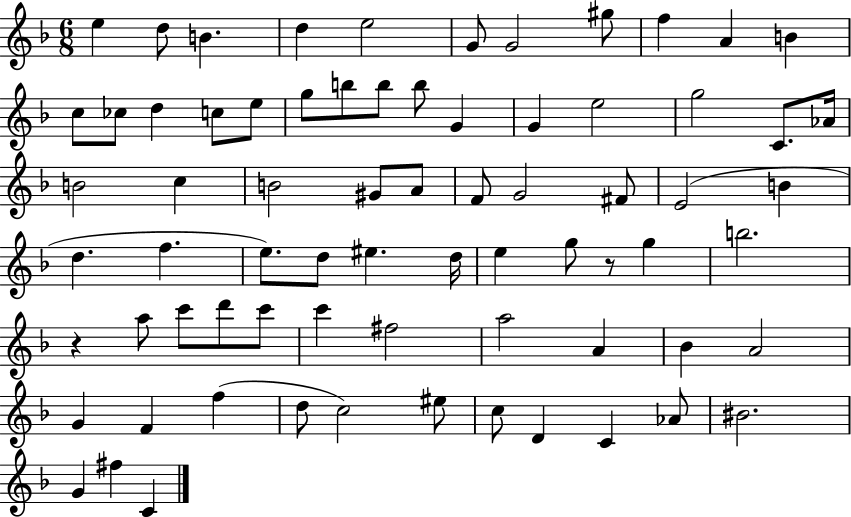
E5/q D5/e B4/q. D5/q E5/h G4/e G4/h G#5/e F5/q A4/q B4/q C5/e Cb5/e D5/q C5/e E5/e G5/e B5/e B5/e B5/e G4/q G4/q E5/h G5/h C4/e. Ab4/s B4/h C5/q B4/h G#4/e A4/e F4/e G4/h F#4/e E4/h B4/q D5/q. F5/q. E5/e. D5/e E#5/q. D5/s E5/q G5/e R/e G5/q B5/h. R/q A5/e C6/e D6/e C6/e C6/q F#5/h A5/h A4/q Bb4/q A4/h G4/q F4/q F5/q D5/e C5/h E#5/e C5/e D4/q C4/q Ab4/e B#4/h. G4/q F#5/q C4/q